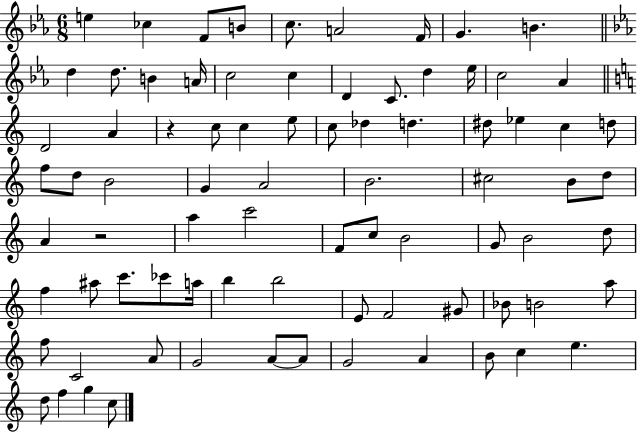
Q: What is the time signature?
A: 6/8